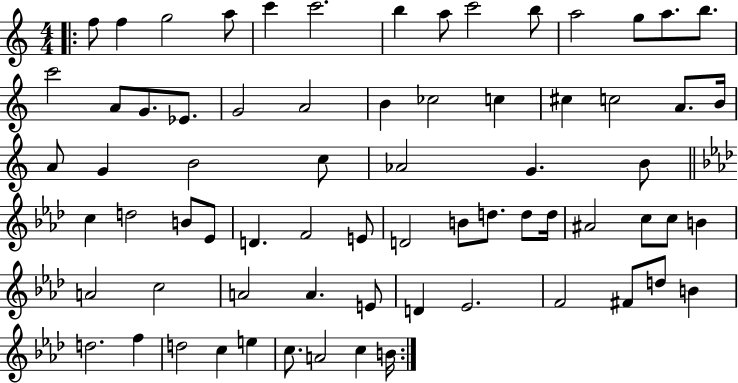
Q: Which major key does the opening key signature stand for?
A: C major